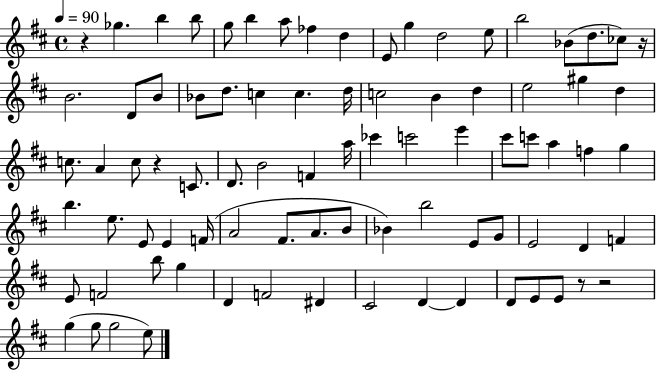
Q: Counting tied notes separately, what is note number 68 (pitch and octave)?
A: F4